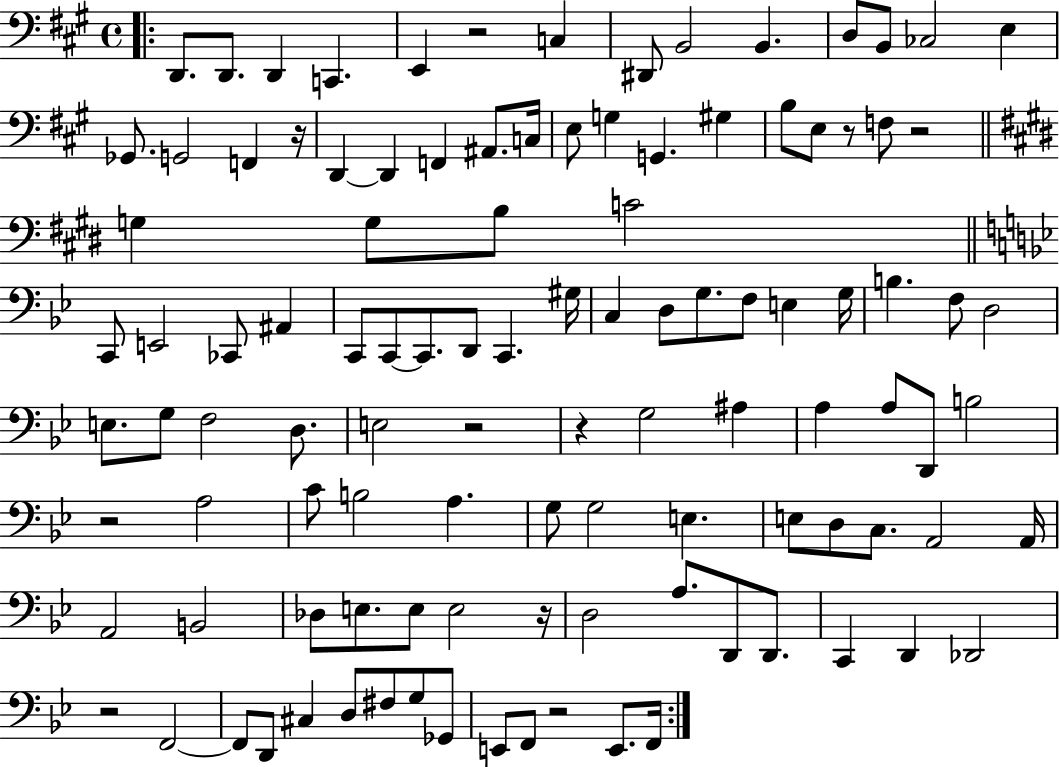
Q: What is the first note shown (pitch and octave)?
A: D2